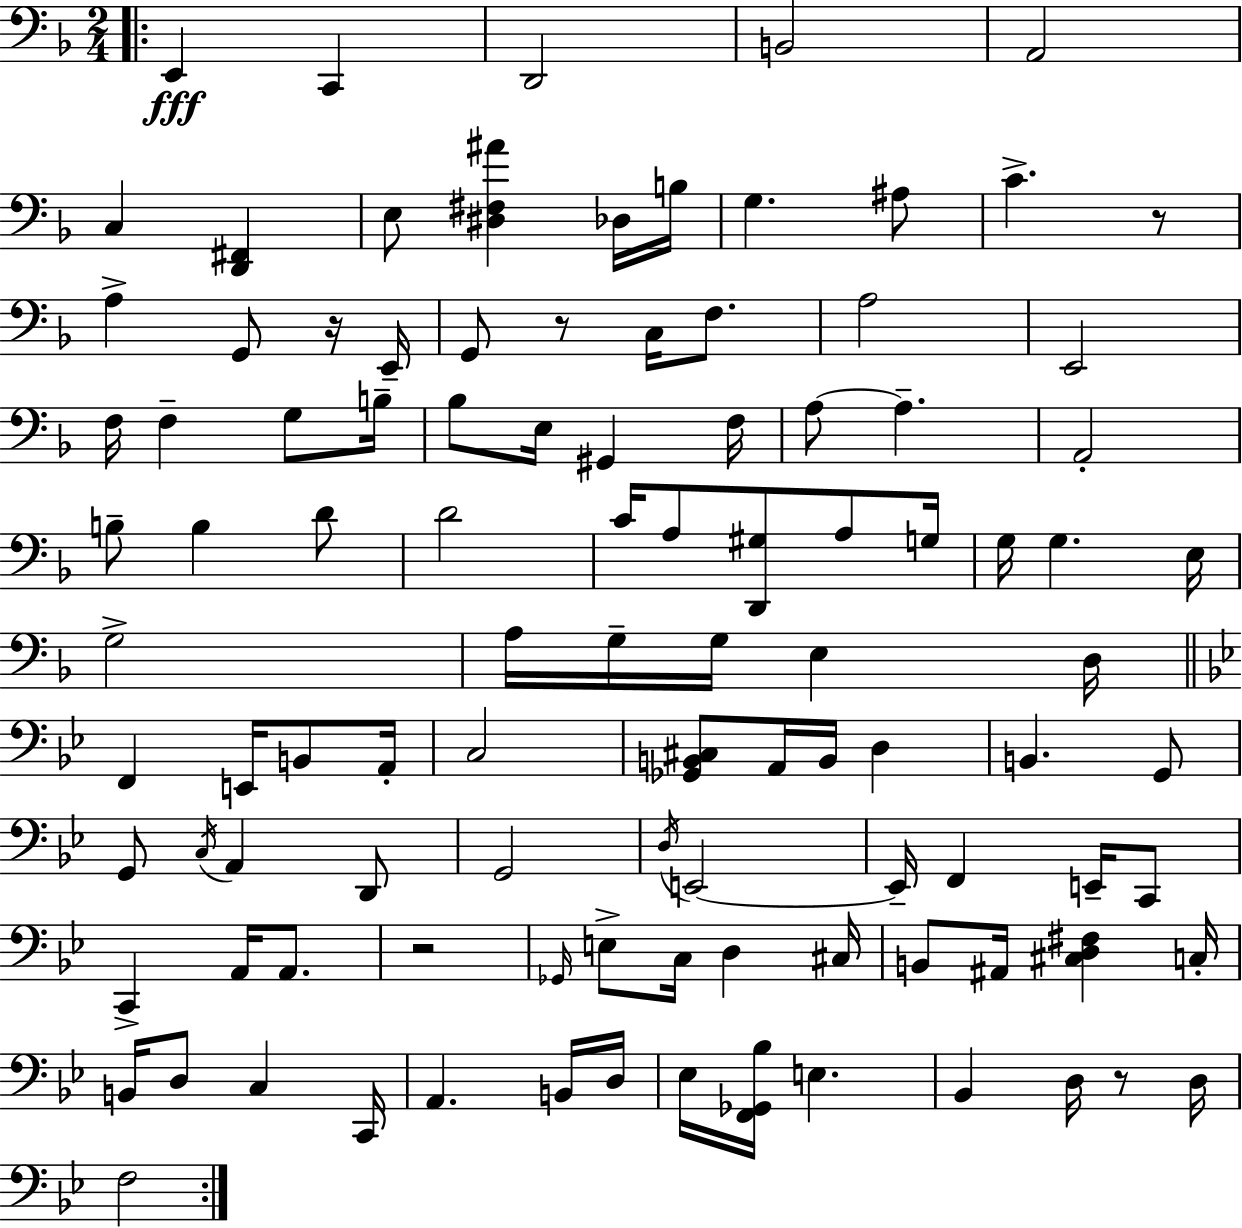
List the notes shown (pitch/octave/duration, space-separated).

E2/q C2/q D2/h B2/h A2/h C3/q [D2,F#2]/q E3/e [D#3,F#3,A#4]/q Db3/s B3/s G3/q. A#3/e C4/q. R/e A3/q G2/e R/s E2/s G2/e R/e C3/s F3/e. A3/h E2/h F3/s F3/q G3/e B3/s Bb3/e E3/s G#2/q F3/s A3/e A3/q. A2/h B3/e B3/q D4/e D4/h C4/s A3/e [D2,G#3]/e A3/e G3/s G3/s G3/q. E3/s G3/h A3/s G3/s G3/s E3/q D3/s F2/q E2/s B2/e A2/s C3/h [Gb2,B2,C#3]/e A2/s B2/s D3/q B2/q. G2/e G2/e {C3/s} A2/q D2/e G2/h {D3/s} E2/h E2/s F2/q E2/s C2/e C2/q A2/s A2/e. R/h {Gb2/s} E3/e C3/s D3/q C#3/s B2/e A#2/s [C#3,D3,F#3]/q C3/s B2/s D3/e C3/q C2/s A2/q. B2/s D3/s Eb3/s [F2,Gb2,Bb3]/s E3/q. Bb2/q D3/s R/e D3/s F3/h